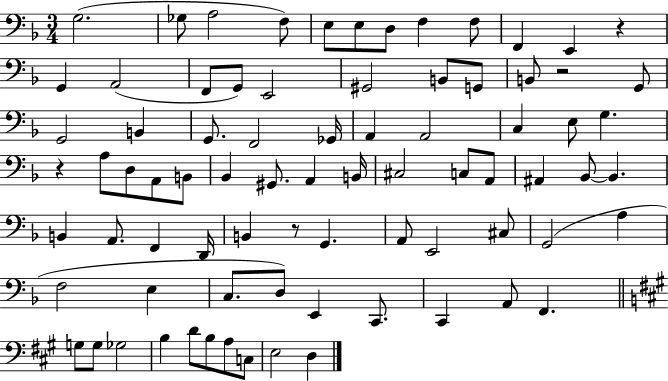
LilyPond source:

{
  \clef bass
  \numericTimeSignature
  \time 3/4
  \key f \major
  g2.( | ges8 a2 f8) | e8 e8 d8 f4 f8 | f,4 e,4 r4 | \break g,4 a,2( | f,8 g,8) e,2 | gis,2 b,8 g,8 | b,8 r2 g,8 | \break g,2 b,4 | g,8. f,2 ges,16 | a,4 a,2 | c4 e8 g4. | \break r4 a8 d8 a,8 b,8 | bes,4 gis,8. a,4 b,16 | cis2 c8 a,8 | ais,4 bes,8~ bes,4. | \break b,4 a,8. f,4 d,16 | b,4 r8 g,4. | a,8 e,2 cis8 | g,2( a4 | \break f2 e4 | c8. d8) e,4 c,8. | c,4 a,8 f,4. | \bar "||" \break \key a \major g8 g8 ges2 | b4 d'8 b8 a8 c8 | e2 d4 | \bar "|."
}